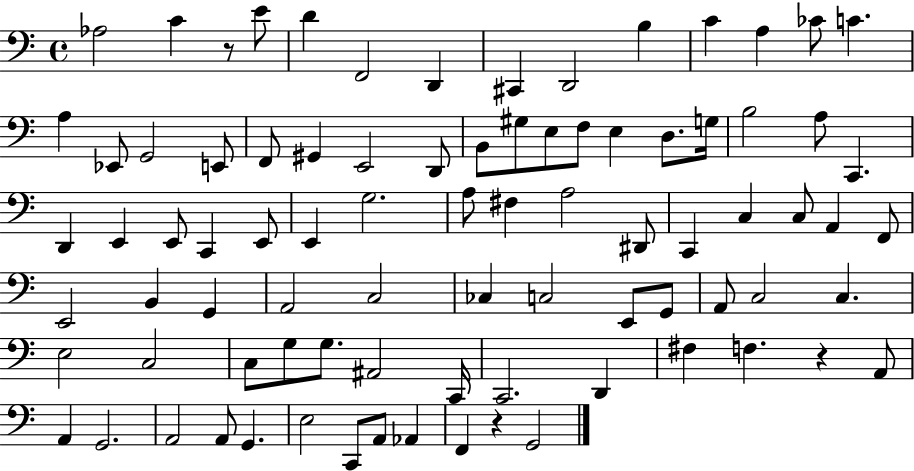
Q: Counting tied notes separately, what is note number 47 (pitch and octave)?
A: F2